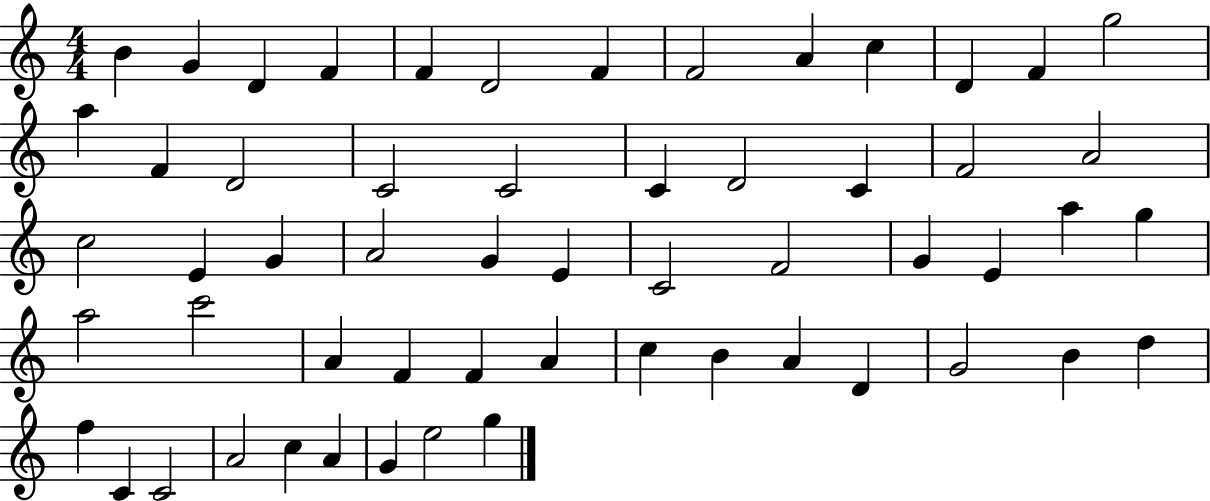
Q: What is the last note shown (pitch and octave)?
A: G5